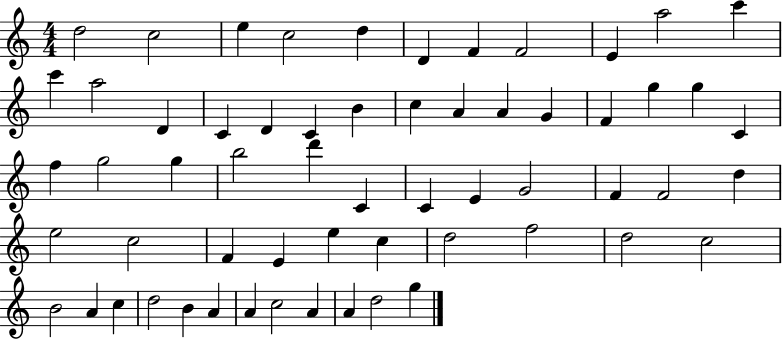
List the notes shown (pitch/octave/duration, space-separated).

D5/h C5/h E5/q C5/h D5/q D4/q F4/q F4/h E4/q A5/h C6/q C6/q A5/h D4/q C4/q D4/q C4/q B4/q C5/q A4/q A4/q G4/q F4/q G5/q G5/q C4/q F5/q G5/h G5/q B5/h D6/q C4/q C4/q E4/q G4/h F4/q F4/h D5/q E5/h C5/h F4/q E4/q E5/q C5/q D5/h F5/h D5/h C5/h B4/h A4/q C5/q D5/h B4/q A4/q A4/q C5/h A4/q A4/q D5/h G5/q